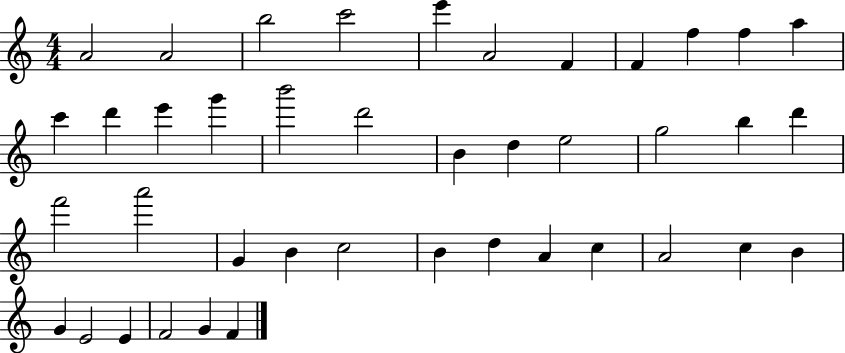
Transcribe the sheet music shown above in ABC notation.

X:1
T:
M:4/4
L:1/8
K:C
A4 A4 | b4 c'4 | e'2 A4 F2 | F2 f2 f2 a2 |
c'2 d'2 e'2 g'2 | b'4 d'4 | B2 d2 e4 | g4 b2 d'2 |
f'4 a'4 | G2 B2 c4 | B2 d2 A2 c2 | A4 c2 B2 |
G2 E4 E2 | F4 G2 F2 |]